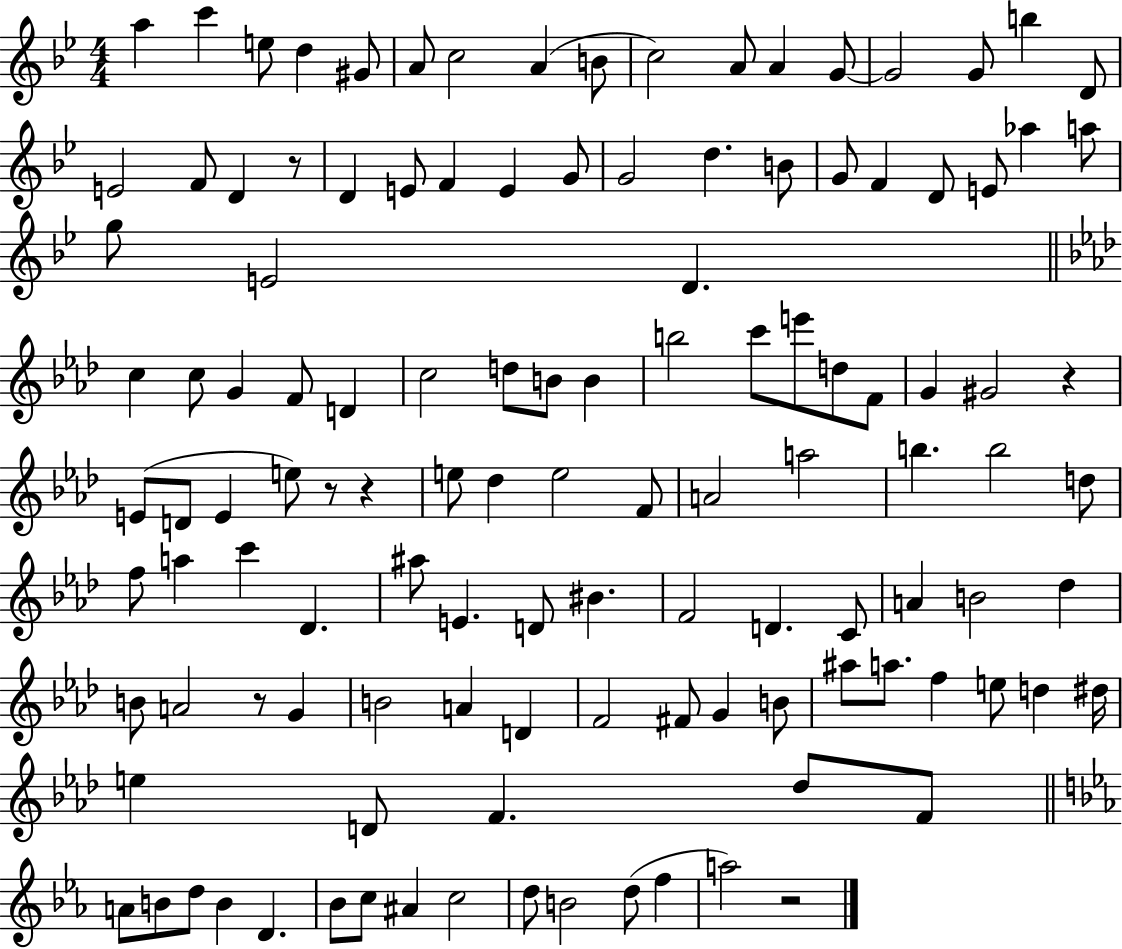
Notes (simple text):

A5/q C6/q E5/e D5/q G#4/e A4/e C5/h A4/q B4/e C5/h A4/e A4/q G4/e G4/h G4/e B5/q D4/e E4/h F4/e D4/q R/e D4/q E4/e F4/q E4/q G4/e G4/h D5/q. B4/e G4/e F4/q D4/e E4/e Ab5/q A5/e G5/e E4/h D4/q. C5/q C5/e G4/q F4/e D4/q C5/h D5/e B4/e B4/q B5/h C6/e E6/e D5/e F4/e G4/q G#4/h R/q E4/e D4/e E4/q E5/e R/e R/q E5/e Db5/q E5/h F4/e A4/h A5/h B5/q. B5/h D5/e F5/e A5/q C6/q Db4/q. A#5/e E4/q. D4/e B#4/q. F4/h D4/q. C4/e A4/q B4/h Db5/q B4/e A4/h R/e G4/q B4/h A4/q D4/q F4/h F#4/e G4/q B4/e A#5/e A5/e. F5/q E5/e D5/q D#5/s E5/q D4/e F4/q. Db5/e F4/e A4/e B4/e D5/e B4/q D4/q. Bb4/e C5/e A#4/q C5/h D5/e B4/h D5/e F5/q A5/h R/h